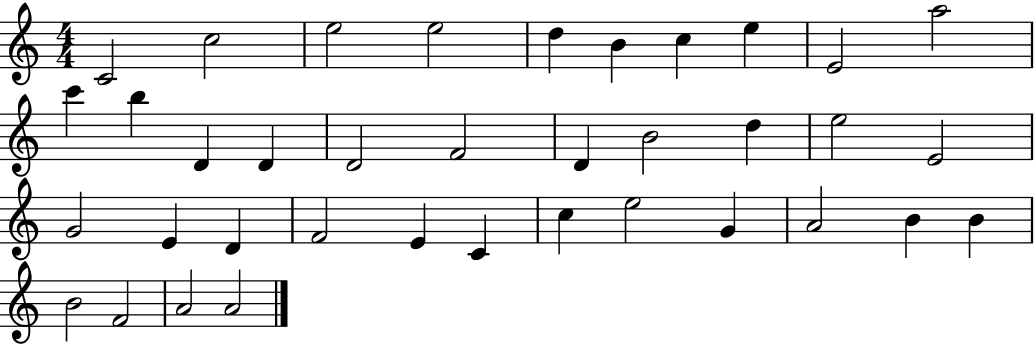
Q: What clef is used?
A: treble